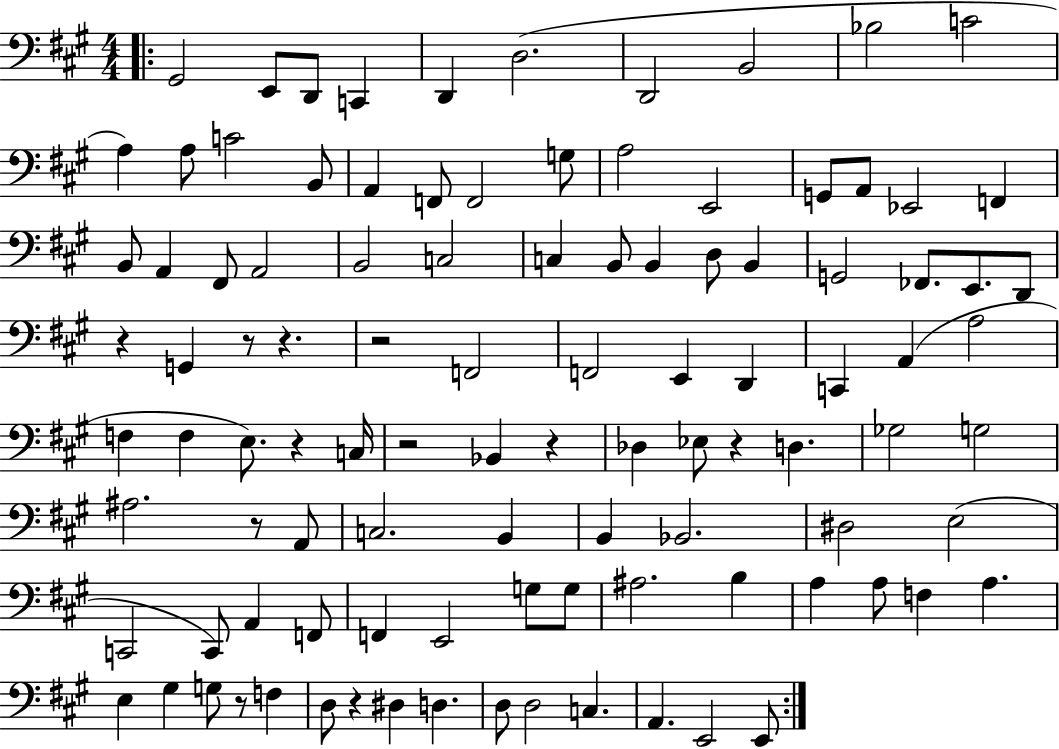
{
  \clef bass
  \numericTimeSignature
  \time 4/4
  \key a \major
  \repeat volta 2 { \bar ".|:" gis,2 e,8 d,8 c,4 | d,4 d2.( | d,2 b,2 | bes2 c'2 | \break a4) a8 c'2 b,8 | a,4 f,8 f,2 g8 | a2 e,2 | g,8 a,8 ees,2 f,4 | \break b,8 a,4 fis,8 a,2 | b,2 c2 | c4 b,8 b,4 d8 b,4 | g,2 fes,8. e,8. d,8 | \break r4 g,4 r8 r4. | r2 f,2 | f,2 e,4 d,4 | c,4 a,4( a2 | \break f4 f4 e8.) r4 c16 | r2 bes,4 r4 | des4 ees8 r4 d4. | ges2 g2 | \break ais2. r8 a,8 | c2. b,4 | b,4 bes,2. | dis2 e2( | \break c,2 c,8) a,4 f,8 | f,4 e,2 g8 g8 | ais2. b4 | a4 a8 f4 a4. | \break e4 gis4 g8 r8 f4 | d8 r4 dis4 d4. | d8 d2 c4. | a,4. e,2 e,8 | \break }
}